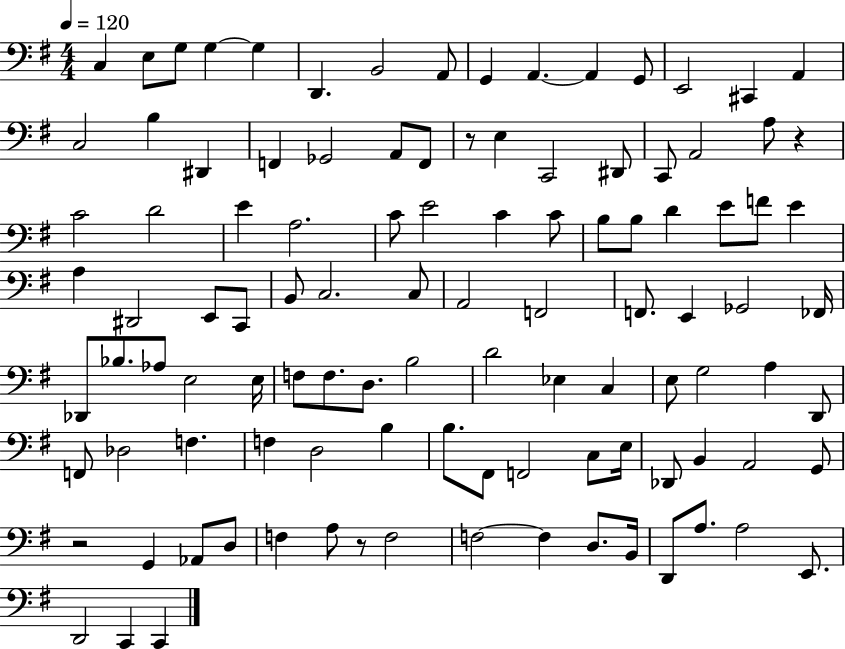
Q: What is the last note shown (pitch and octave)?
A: C2